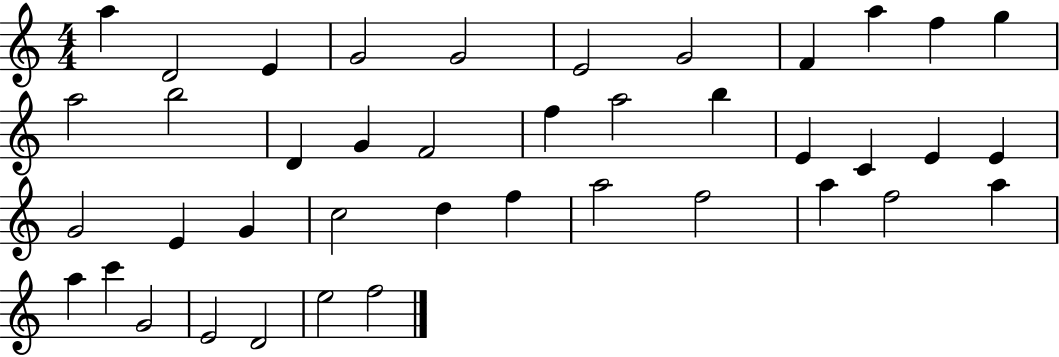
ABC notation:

X:1
T:
M:4/4
L:1/8
K:C
a2 D4 E2 | G4 G4 | E4 G4 | F2 a2 f2 g2 |
a4 b4 | D2 G2 F4 | f2 a4 b2 | E2 C2 E2 E2 |
G4 E2 G2 | c4 d2 f2 | a4 f4 | a2 f4 a2 |
a2 c'2 G4 | E4 D4 | e4 f4 |]